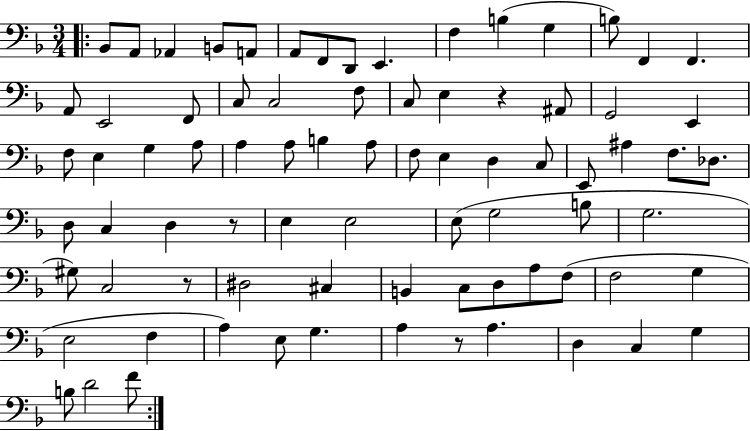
Bb2/e A2/e Ab2/q B2/e A2/e A2/e F2/e D2/e E2/q. F3/q B3/q G3/q B3/e F2/q F2/q. A2/e E2/h F2/e C3/e C3/h F3/e C3/e E3/q R/q A#2/e G2/h E2/q F3/e E3/q G3/q A3/e A3/q A3/e B3/q A3/e F3/e E3/q D3/q C3/e E2/e A#3/q F3/e. Db3/e. D3/e C3/q D3/q R/e E3/q E3/h E3/e G3/h B3/e G3/h. G#3/e C3/h R/e D#3/h C#3/q B2/q C3/e D3/e A3/e F3/e F3/h G3/q E3/h F3/q A3/q E3/e G3/q. A3/q R/e A3/q. D3/q C3/q G3/q B3/e D4/h F4/e